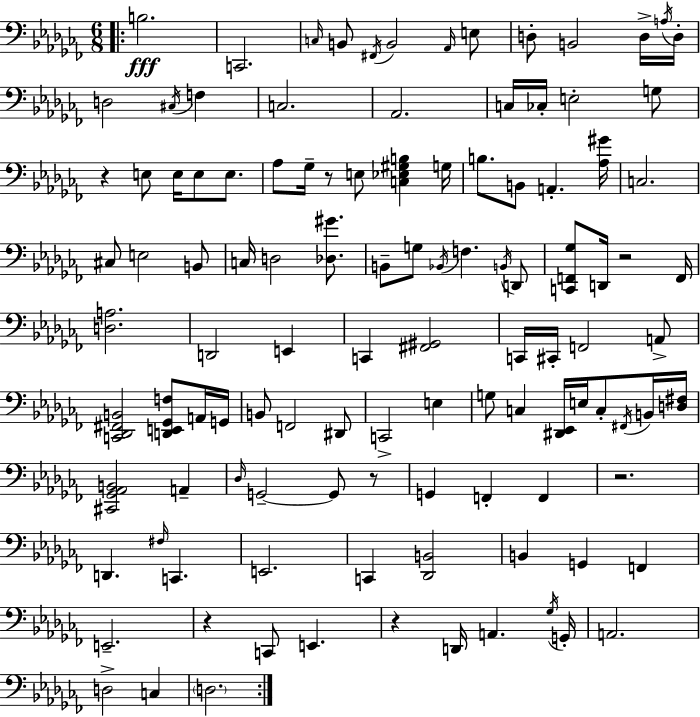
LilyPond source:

{
  \clef bass
  \numericTimeSignature
  \time 6/8
  \key aes \minor
  \repeat volta 2 { \bar ".|:" b2.\fff | c,2. | \grace { c16 } b,8 \acciaccatura { fis,16 } b,2 \grace { aes,16 } e8 | d8-. b,2 d16-> \acciaccatura { a16 } d16-. | \break d2 \acciaccatura { cis16 } f4 | c2. | aes,2. | c16 ces16-. e2-. g8 | \break r4 e8 e16 e8 e8. | aes8 ges16-- r8 e8 <c ees gis b>4 g16 | b8. b,8 a,4.-. <aes gis'>16 | c2. | \break cis8 e2 b,8 | c16 d2 <des gis'>8. | b,8-- g8 \acciaccatura { bes,16 } f4. \acciaccatura { b,16 } d,8 | <c, f, ges>8 d,16 r2 f,16 | \break <d a>2. | d,2 e,4 | c,4 <fis, gis,>2 | c,16 cis,16-. f,2 a,8-> | \break <c, des, fis, b,>2 <d, e, ges, f>8 a,16 g,16 | b,8 f,2 dis,8 | c,2-> e4 | g8 c4 <dis, ees,>16 e16 c8-. \acciaccatura { fis,16 } b,16 <d fis>16 | \break <cis, ges, aes, b,>2 a,4-- | \grace { des16 } g,2--~ g,8 r8 | g,4 f,4-. f,4 | r2. | \break d,4. \grace { fis16 } c,4. | e,2. | c,4 <des, b,>2 | b,4 g,4 f,4 | \break e,2.-- | r4 c,8 e,4. | r4 d,16 a,4. \acciaccatura { ges16 } g,16-. | a,2. | \break d2-> c4 | \parenthesize d2. | }
}